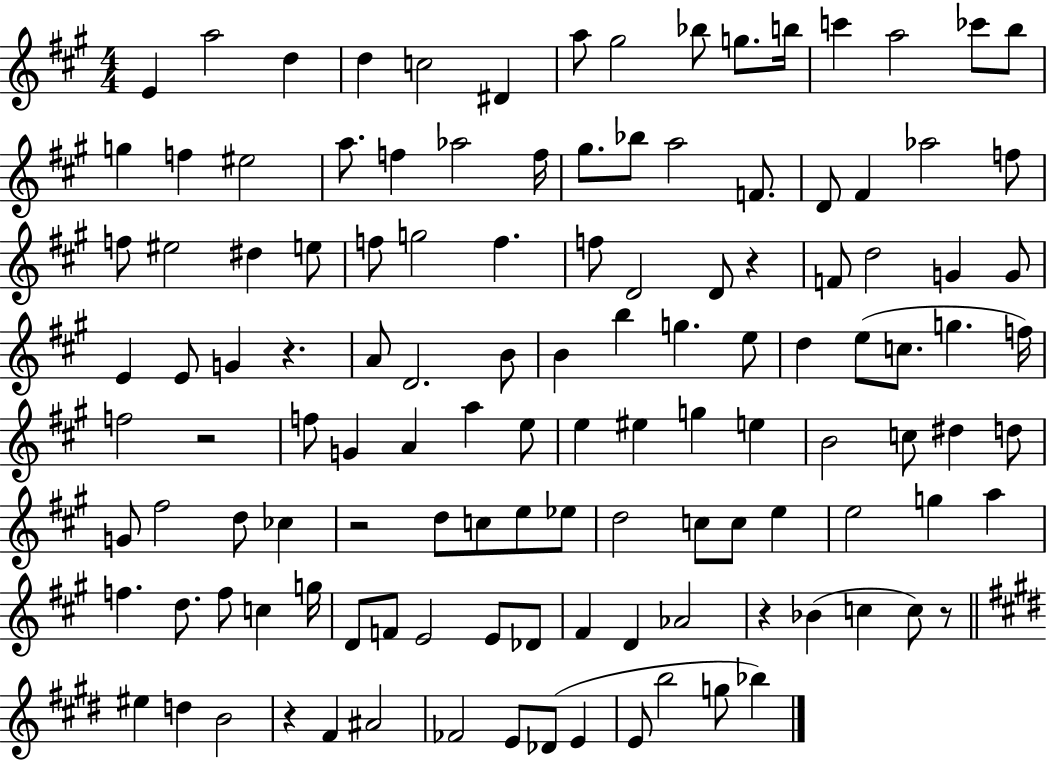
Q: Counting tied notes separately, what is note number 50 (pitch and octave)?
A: B4